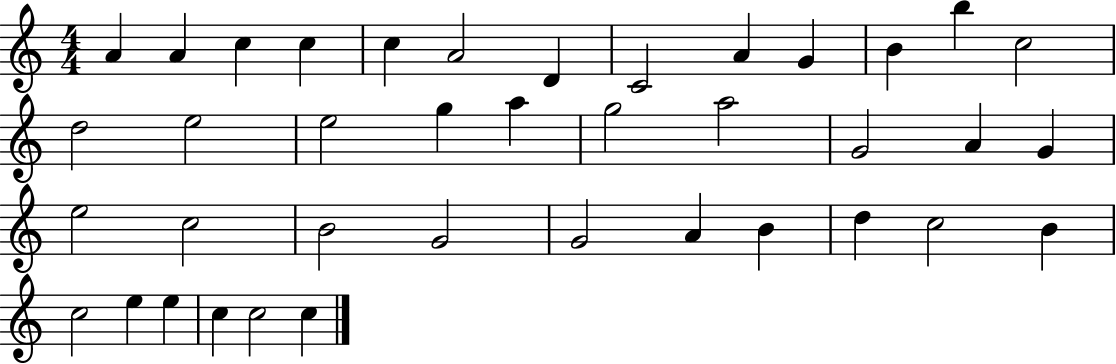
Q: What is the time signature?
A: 4/4